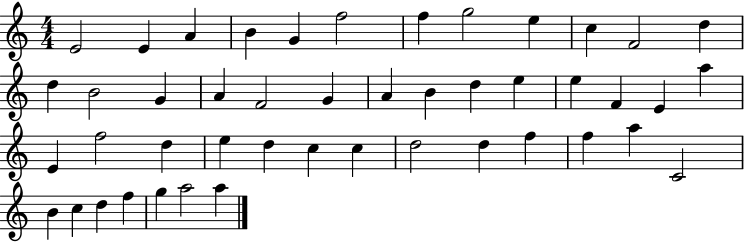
E4/h E4/q A4/q B4/q G4/q F5/h F5/q G5/h E5/q C5/q F4/h D5/q D5/q B4/h G4/q A4/q F4/h G4/q A4/q B4/q D5/q E5/q E5/q F4/q E4/q A5/q E4/q F5/h D5/q E5/q D5/q C5/q C5/q D5/h D5/q F5/q F5/q A5/q C4/h B4/q C5/q D5/q F5/q G5/q A5/h A5/q